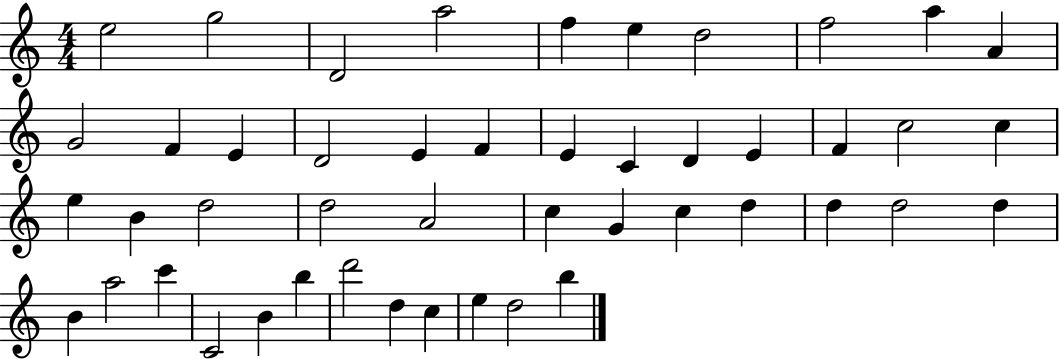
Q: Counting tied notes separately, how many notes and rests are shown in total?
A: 47